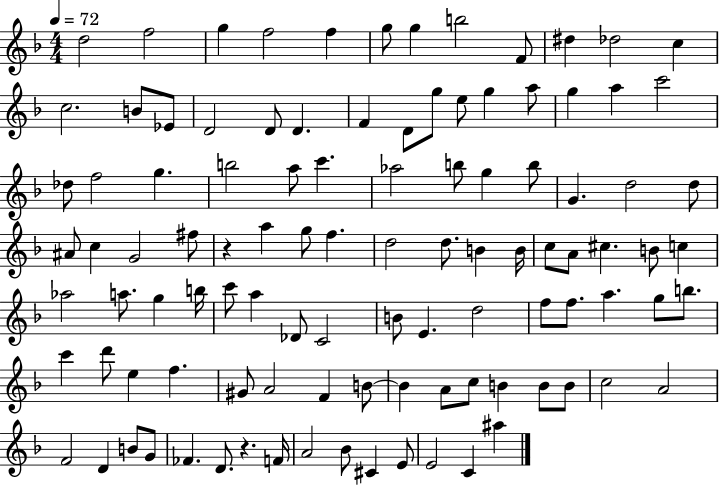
{
  \clef treble
  \numericTimeSignature
  \time 4/4
  \key f \major
  \tempo 4 = 72
  d''2 f''2 | g''4 f''2 f''4 | g''8 g''4 b''2 f'8 | dis''4 des''2 c''4 | \break c''2. b'8 ees'8 | d'2 d'8 d'4. | f'4 d'8 g''8 e''8 g''4 a''8 | g''4 a''4 c'''2 | \break des''8 f''2 g''4. | b''2 a''8 c'''4. | aes''2 b''8 g''4 b''8 | g'4. d''2 d''8 | \break ais'8 c''4 g'2 fis''8 | r4 a''4 g''8 f''4. | d''2 d''8. b'4 b'16 | c''8 a'8 cis''4. b'8 c''4 | \break aes''2 a''8. g''4 b''16 | c'''8 a''4 des'8 c'2 | b'8 e'4. d''2 | f''8 f''8. a''4. g''8 b''8. | \break c'''4 d'''8 e''4 f''4. | gis'8 a'2 f'4 b'8~ | b'4 a'8 c''8 b'4 b'8 b'8 | c''2 a'2 | \break f'2 d'4 b'8 g'8 | fes'4. d'8. r4. f'16 | a'2 bes'8 cis'4 e'8 | e'2 c'4 ais''4 | \break \bar "|."
}